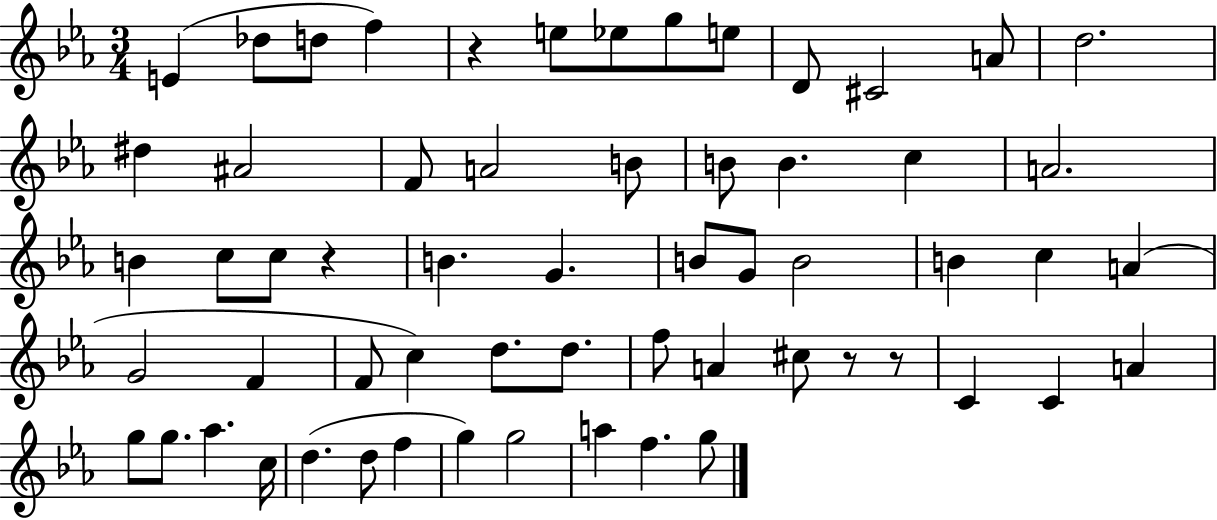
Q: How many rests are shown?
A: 4